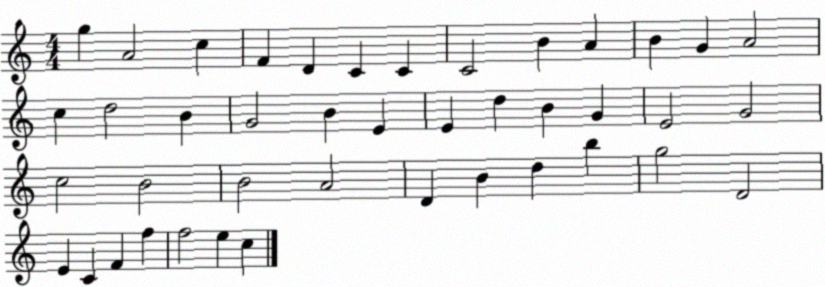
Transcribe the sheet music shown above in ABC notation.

X:1
T:
M:4/4
L:1/8
K:C
g2 A4 c2 | F2 D2 C2 C2 | C4 B2 A2 | B2 G2 A4 |
c2 d4 B2 | G4 B2 E2 | E2 d2 B2 G2 | E4 G4 |
c4 B4 | B4 A4 | D2 B2 d2 b2 | g4 D4 |
E2 C2 F2 f2 | f4 e2 c2 |]